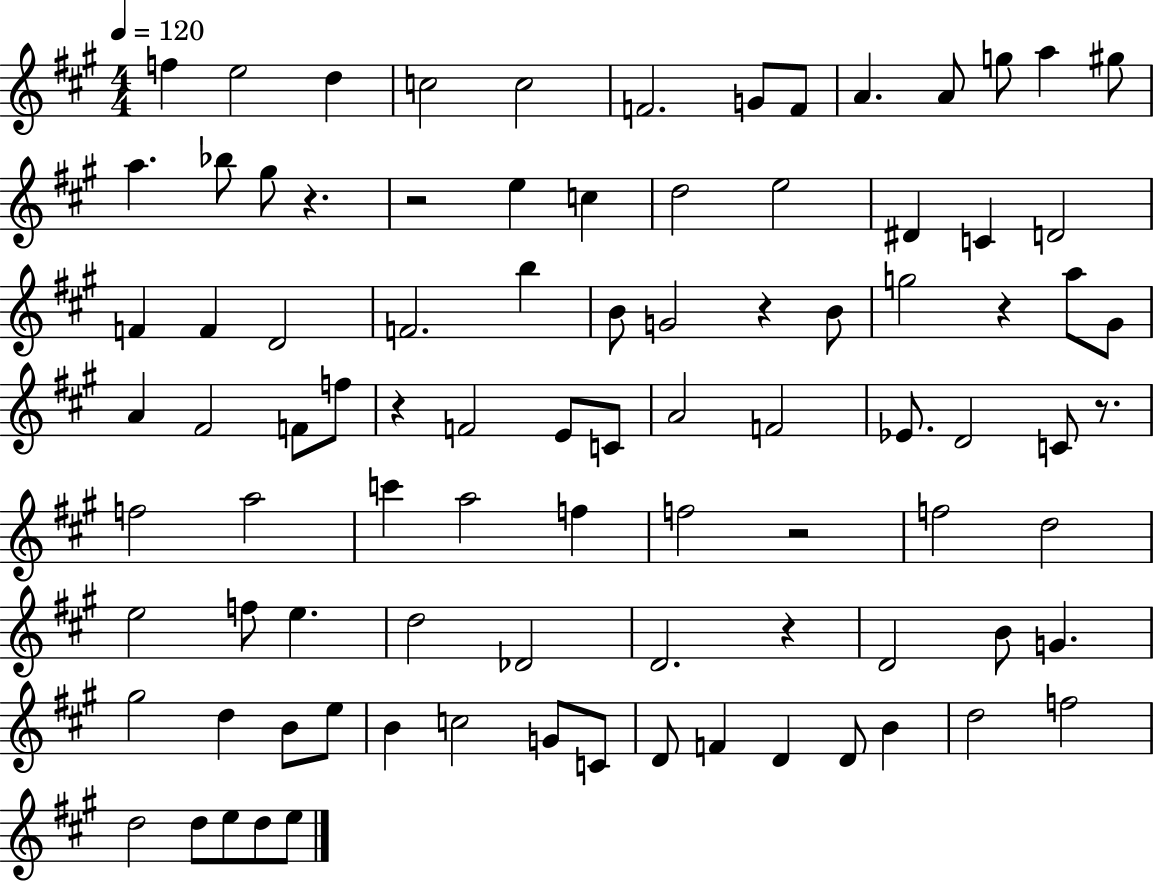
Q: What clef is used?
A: treble